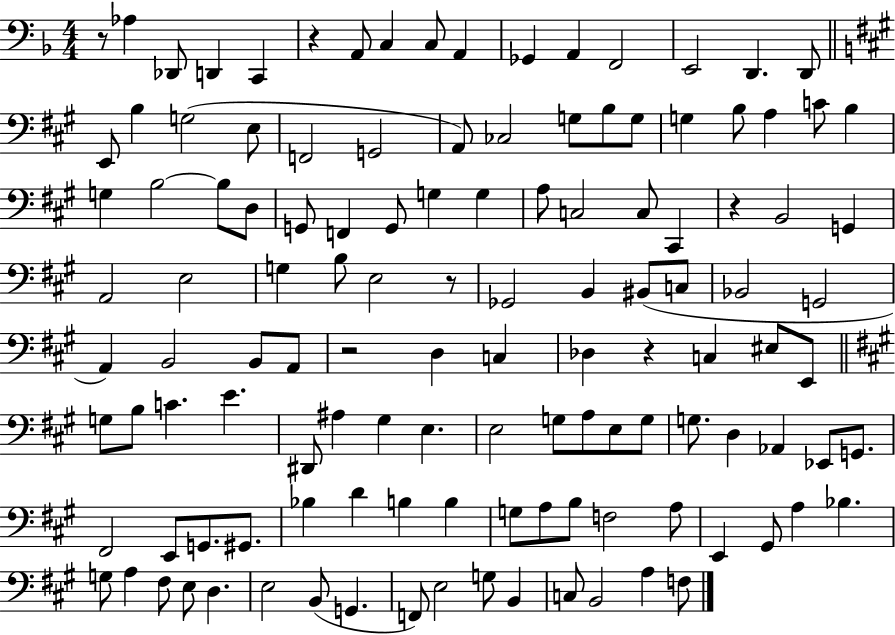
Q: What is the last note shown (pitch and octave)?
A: F3